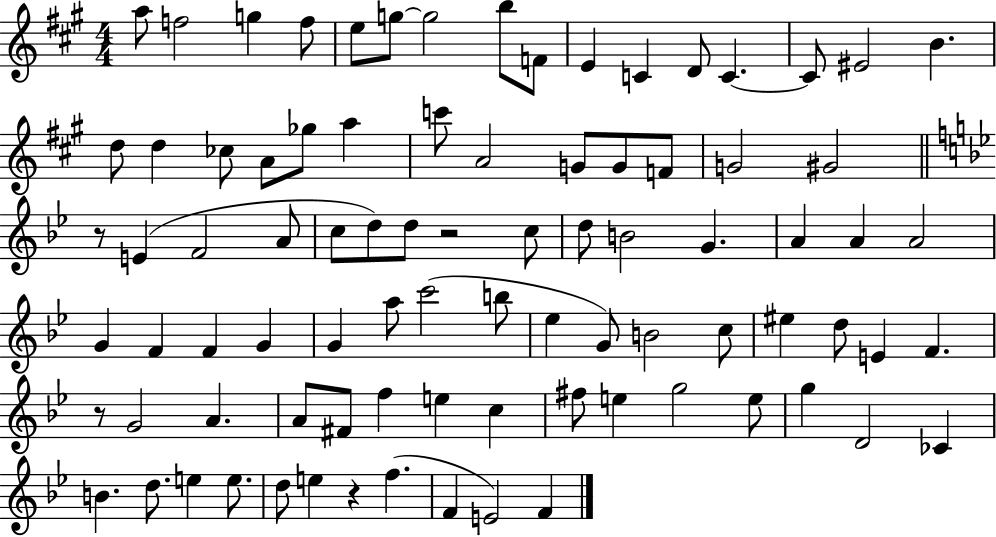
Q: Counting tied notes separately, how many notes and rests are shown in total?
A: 86